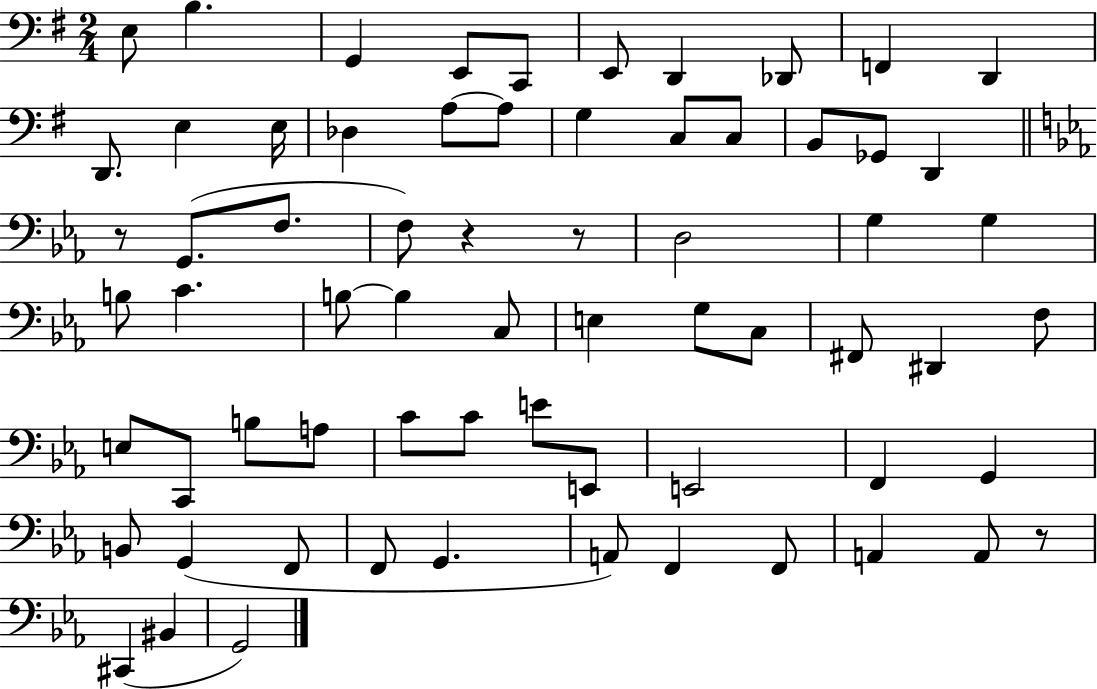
X:1
T:
M:2/4
L:1/8
K:G clef=bass
E, B,3 | G,,2 E,, C,, | E,, D,,2 _D,, | =F,,2 D,,2 |
D,,3/2 E,2 E,/2 | _D,2 A,- A, | G,2 C, C, | B,, _G,, D,,2 ||
K:Eb clef=bass
z (G,,3/2 F,3/2 | F,) z2 z | D,4 | G,2 G,2 |
=B, C3 | =B,- =B,2 C, | =E,2 G, C, | ^F,, ^D,,2 =F, |
=E, C,, =B, =A, | C C =E =E,, | =E,,4 | F,,2 G,,2 |
=B,, (G,,2 F,, | F,, G,,3 | =A,,) F,,2 F,, | =A,,2 =A,, z |
(^C,,2 ^B,,2 | G,,4) |]